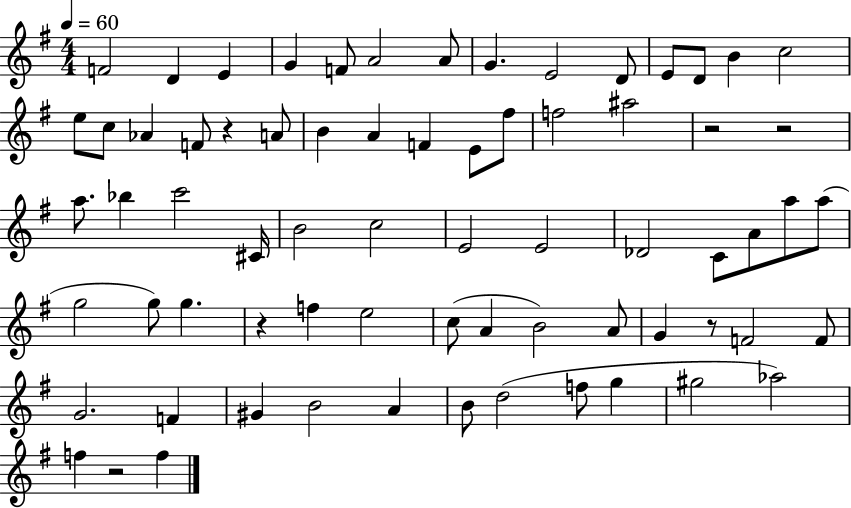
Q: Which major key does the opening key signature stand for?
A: G major